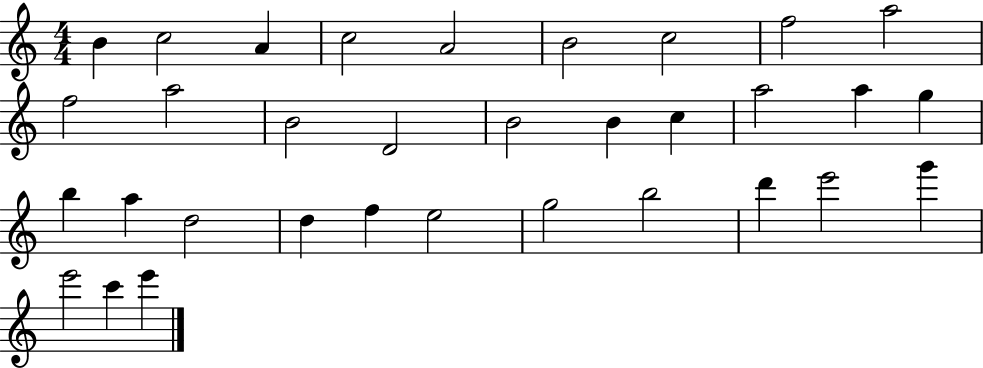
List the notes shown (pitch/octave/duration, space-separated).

B4/q C5/h A4/q C5/h A4/h B4/h C5/h F5/h A5/h F5/h A5/h B4/h D4/h B4/h B4/q C5/q A5/h A5/q G5/q B5/q A5/q D5/h D5/q F5/q E5/h G5/h B5/h D6/q E6/h G6/q E6/h C6/q E6/q